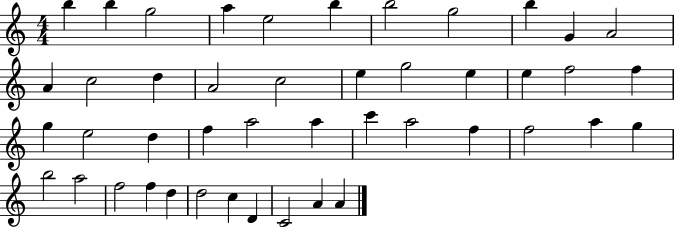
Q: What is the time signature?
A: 4/4